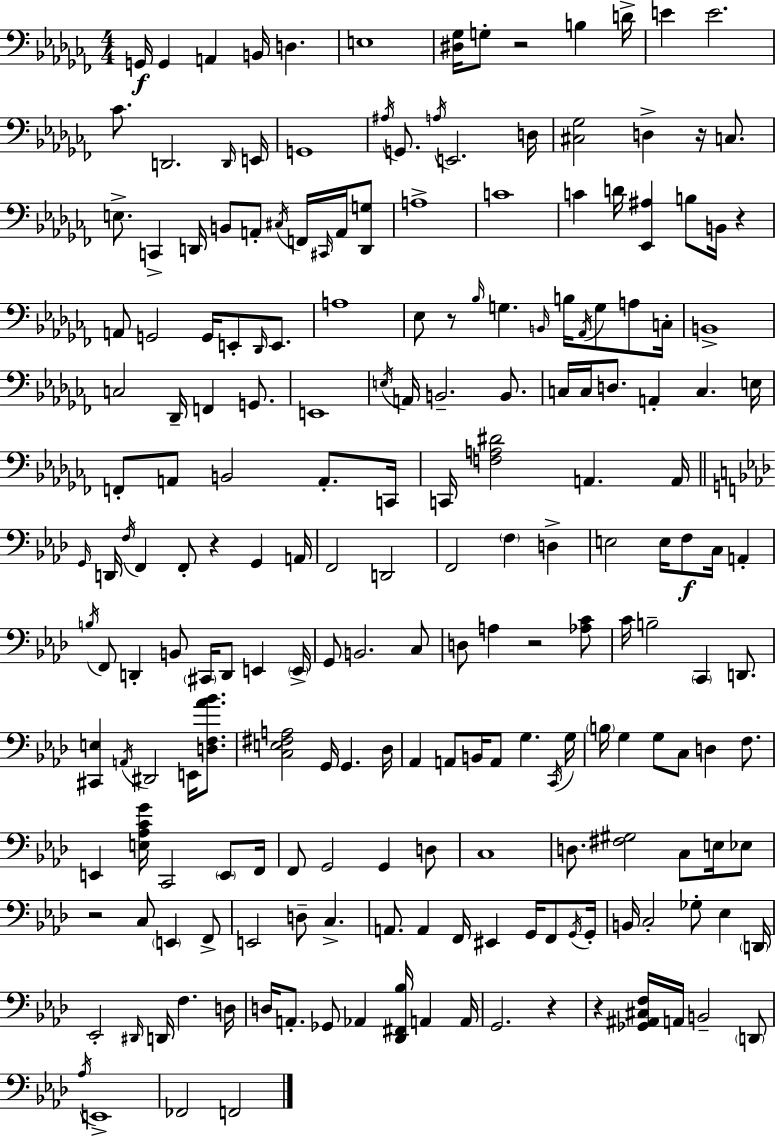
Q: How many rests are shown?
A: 9